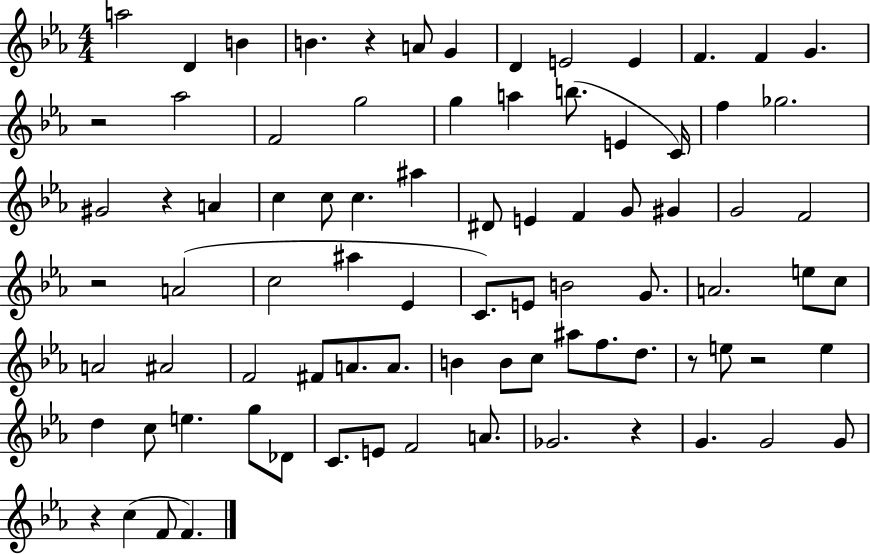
A5/h D4/q B4/q B4/q. R/q A4/e G4/q D4/q E4/h E4/q F4/q. F4/q G4/q. R/h Ab5/h F4/h G5/h G5/q A5/q B5/e. E4/q C4/s F5/q Gb5/h. G#4/h R/q A4/q C5/q C5/e C5/q. A#5/q D#4/e E4/q F4/q G4/e G#4/q G4/h F4/h R/h A4/h C5/h A#5/q Eb4/q C4/e. E4/e B4/h G4/e. A4/h. E5/e C5/e A4/h A#4/h F4/h F#4/e A4/e. A4/e. B4/q B4/e C5/e A#5/e F5/e. D5/e. R/e E5/e R/h E5/q D5/q C5/e E5/q. G5/e Db4/e C4/e. E4/e F4/h A4/e. Gb4/h. R/q G4/q. G4/h G4/e R/q C5/q F4/e F4/q.